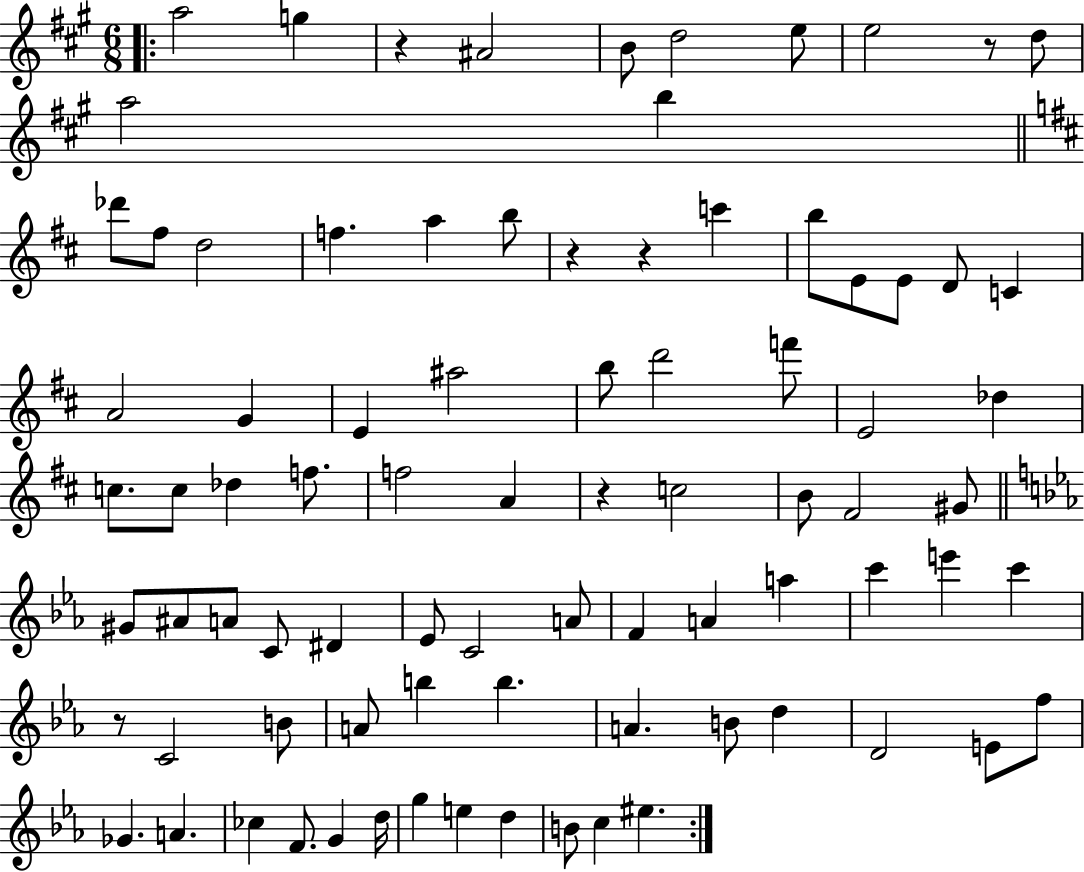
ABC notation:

X:1
T:
M:6/8
L:1/8
K:A
|: a4 =g2 | z2 ^A4 | B d4 e | e4 z d |
a4 b2 ||
K:D
_d' f =d4 | =f3 a2 b | z2 z2 =c'2 | b E E D =C2 |
A4 G2 | E2 ^a4 | b d'4 =f' | E4 _d2 |
=c3/2 =c _d2 =f3/2 | =f4 A2 | z2 =c4 | B F4 ^G ||
K:Eb
^G ^A =A C ^D2 | E C4 =A | F2 =A2 =a2 | c'2 =e'2 c'2 |
z C4 =B | =A =b2 =b3 | =A3 =B d2 | D4 =E f |
_G3 =A3 | _c2 F3/2 G2 d/2 | g2 =e2 d2 | =B c2 ^e3 :|